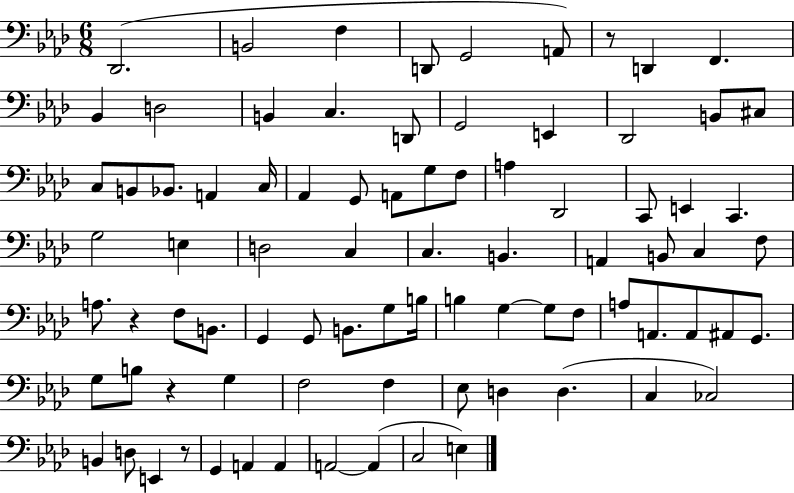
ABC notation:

X:1
T:
M:6/8
L:1/8
K:Ab clef=bass
(D,,6 | =B,,4 F,2 | =D,, G,,4 =A,,) | z =D,,2 F,,3 |
B,,2 =D,4 | =B,,2 C,3 =D,, | G,,4 =E,,2 | D,,4 =B,, ^C, |
C, =B,, _B,,3/2 =A,,2 C,/2 | A,,2 G,, =A,, G, F, | =A,2 D,,4 | C,, =E,,2 C,,3 |
G,4 =E,2 | =D,4 C,2 | C,3 =B,,3 | =A,,2 =B,, C,2 F, |
=A,3/2 z2 F, =B,,3/2 | G,,2 G,, =B,,3/2 G, =B,/2 | =B,2 G,2- G, F, | =A, =A,,3/2 =A,, ^A,, G,,3/2 |
G, =B, z2 G,2 | F,4 F,2 | E, =D,2 (=D,3 | C,2 _C,4) |
=B,,2 =D, =E,,2 z | G,,2 =A,,2 =A,,2 | =A,,4- (=A,,2 | C,4 =E,2) |]